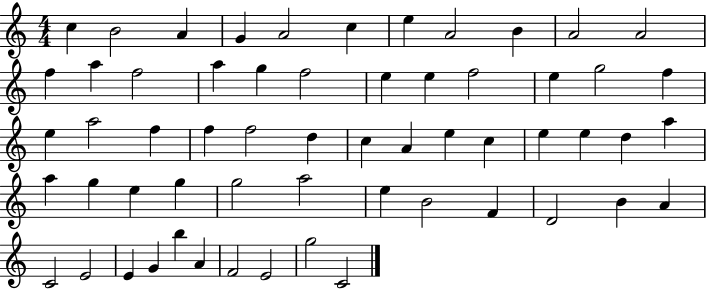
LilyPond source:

{
  \clef treble
  \numericTimeSignature
  \time 4/4
  \key c \major
  c''4 b'2 a'4 | g'4 a'2 c''4 | e''4 a'2 b'4 | a'2 a'2 | \break f''4 a''4 f''2 | a''4 g''4 f''2 | e''4 e''4 f''2 | e''4 g''2 f''4 | \break e''4 a''2 f''4 | f''4 f''2 d''4 | c''4 a'4 e''4 c''4 | e''4 e''4 d''4 a''4 | \break a''4 g''4 e''4 g''4 | g''2 a''2 | e''4 b'2 f'4 | d'2 b'4 a'4 | \break c'2 e'2 | e'4 g'4 b''4 a'4 | f'2 e'2 | g''2 c'2 | \break \bar "|."
}